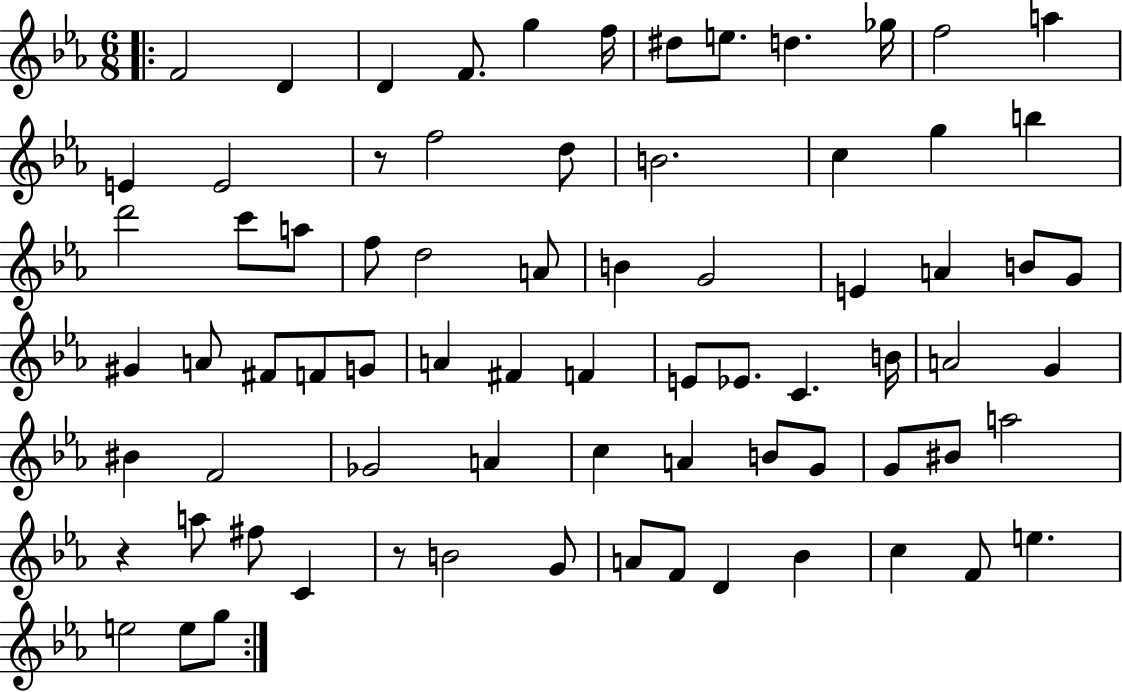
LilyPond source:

{
  \clef treble
  \numericTimeSignature
  \time 6/8
  \key ees \major
  \repeat volta 2 { \bar ".|:" f'2 d'4 | d'4 f'8. g''4 f''16 | dis''8 e''8. d''4. ges''16 | f''2 a''4 | \break e'4 e'2 | r8 f''2 d''8 | b'2. | c''4 g''4 b''4 | \break d'''2 c'''8 a''8 | f''8 d''2 a'8 | b'4 g'2 | e'4 a'4 b'8 g'8 | \break gis'4 a'8 fis'8 f'8 g'8 | a'4 fis'4 f'4 | e'8 ees'8. c'4. b'16 | a'2 g'4 | \break bis'4 f'2 | ges'2 a'4 | c''4 a'4 b'8 g'8 | g'8 bis'8 a''2 | \break r4 a''8 fis''8 c'4 | r8 b'2 g'8 | a'8 f'8 d'4 bes'4 | c''4 f'8 e''4. | \break e''2 e''8 g''8 | }
}